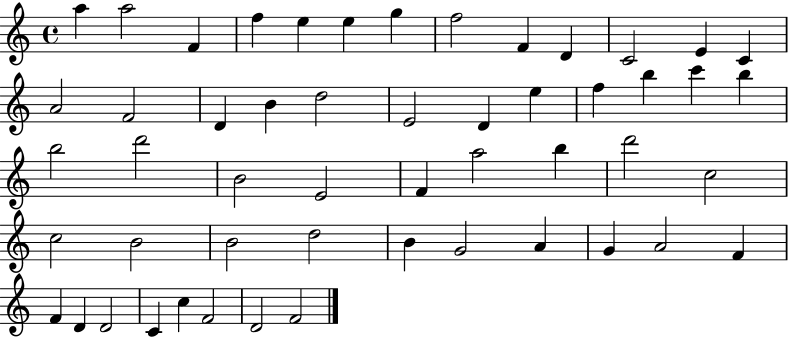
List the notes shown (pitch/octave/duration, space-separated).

A5/q A5/h F4/q F5/q E5/q E5/q G5/q F5/h F4/q D4/q C4/h E4/q C4/q A4/h F4/h D4/q B4/q D5/h E4/h D4/q E5/q F5/q B5/q C6/q B5/q B5/h D6/h B4/h E4/h F4/q A5/h B5/q D6/h C5/h C5/h B4/h B4/h D5/h B4/q G4/h A4/q G4/q A4/h F4/q F4/q D4/q D4/h C4/q C5/q F4/h D4/h F4/h